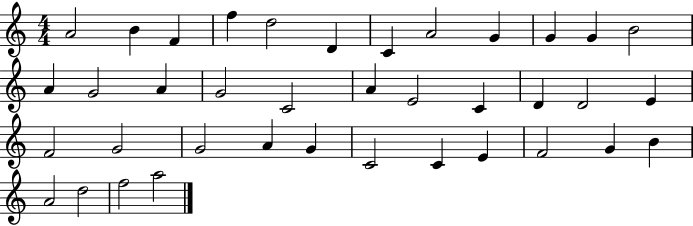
{
  \clef treble
  \numericTimeSignature
  \time 4/4
  \key c \major
  a'2 b'4 f'4 | f''4 d''2 d'4 | c'4 a'2 g'4 | g'4 g'4 b'2 | \break a'4 g'2 a'4 | g'2 c'2 | a'4 e'2 c'4 | d'4 d'2 e'4 | \break f'2 g'2 | g'2 a'4 g'4 | c'2 c'4 e'4 | f'2 g'4 b'4 | \break a'2 d''2 | f''2 a''2 | \bar "|."
}